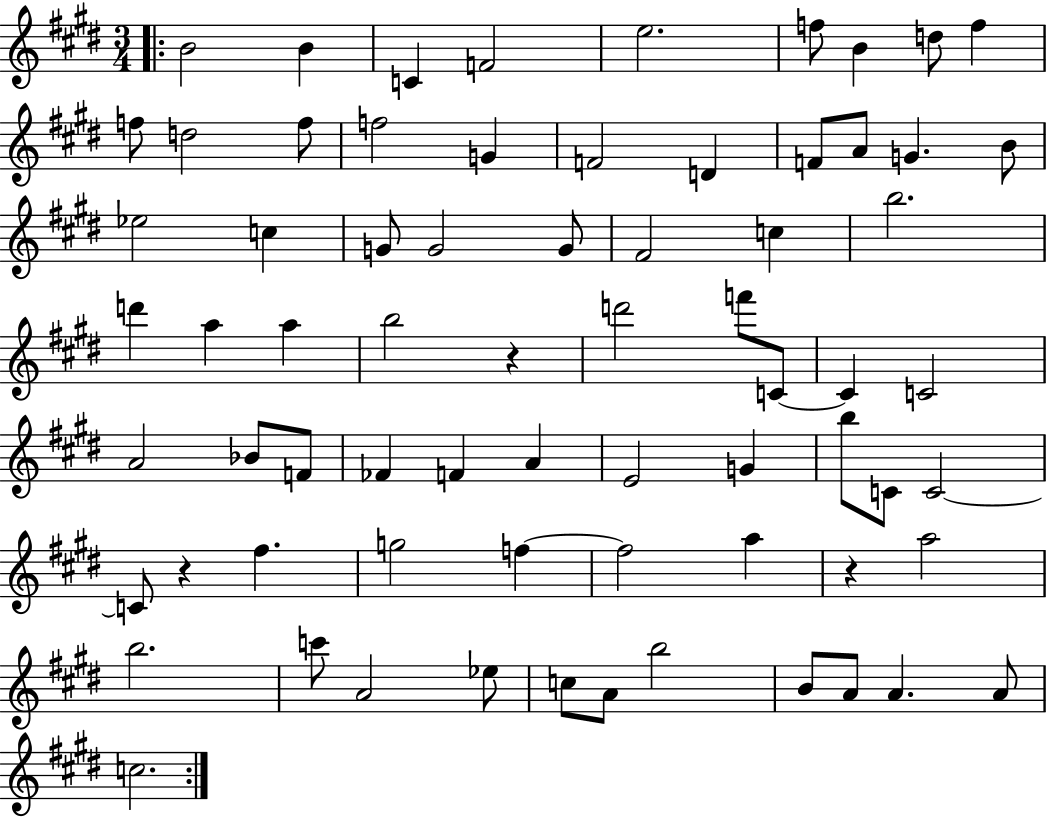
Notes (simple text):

B4/h B4/q C4/q F4/h E5/h. F5/e B4/q D5/e F5/q F5/e D5/h F5/e F5/h G4/q F4/h D4/q F4/e A4/e G4/q. B4/e Eb5/h C5/q G4/e G4/h G4/e F#4/h C5/q B5/h. D6/q A5/q A5/q B5/h R/q D6/h F6/e C4/e C4/q C4/h A4/h Bb4/e F4/e Fb4/q F4/q A4/q E4/h G4/q B5/e C4/e C4/h C4/e R/q F#5/q. G5/h F5/q F5/h A5/q R/q A5/h B5/h. C6/e A4/h Eb5/e C5/e A4/e B5/h B4/e A4/e A4/q. A4/e C5/h.